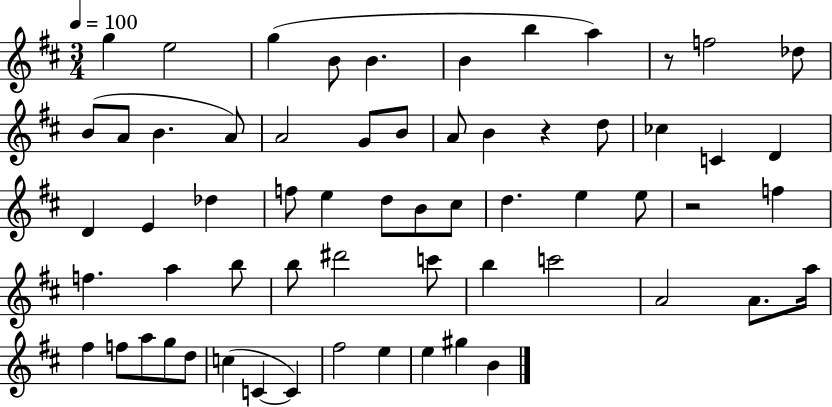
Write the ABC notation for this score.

X:1
T:
M:3/4
L:1/8
Q:1/4=100
K:D
g2 e4 | (g2 B B3 | B2 b2 a2) | z =f4 _d |
(B A B3 A) | A4 G B | A B2 z2 d | _c2 =C2 D2 |
D2 E2 _d2 | =f e2 d B c | d3 e2 e | z4 =f2 |
=f3 a2 b | b ^d'4 =c' | b2 =c'4 | A4 A3/2 a/2 |
f2 =f a g d | (=c2 =C2- =C2) | f4 e2 | e2 ^g2 B2 |]